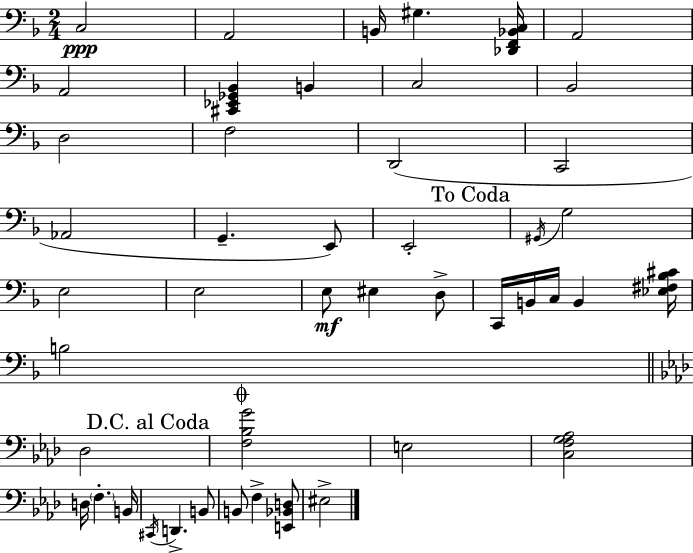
C3/h A2/h B2/s G#3/q. [Db2,F2,Bb2,C3]/s A2/h A2/h [C#2,Eb2,Gb2,Bb2]/q B2/q C3/h Bb2/h D3/h F3/h D2/h C2/h Ab2/h G2/q. E2/e E2/h {G#2/s} G3/h E3/h E3/h E3/e E#3/q D3/e C2/s B2/s C3/s B2/q [Eb3,F#3,Bb3,C#4]/s B3/h Db3/h [F3,Bb3,G4]/h E3/h [C3,F3,G3,Ab3]/h D3/s F3/q. B2/s {C#2/s} D2/q. B2/e B2/e F3/q [E2,Bb2,D3]/e E#3/h